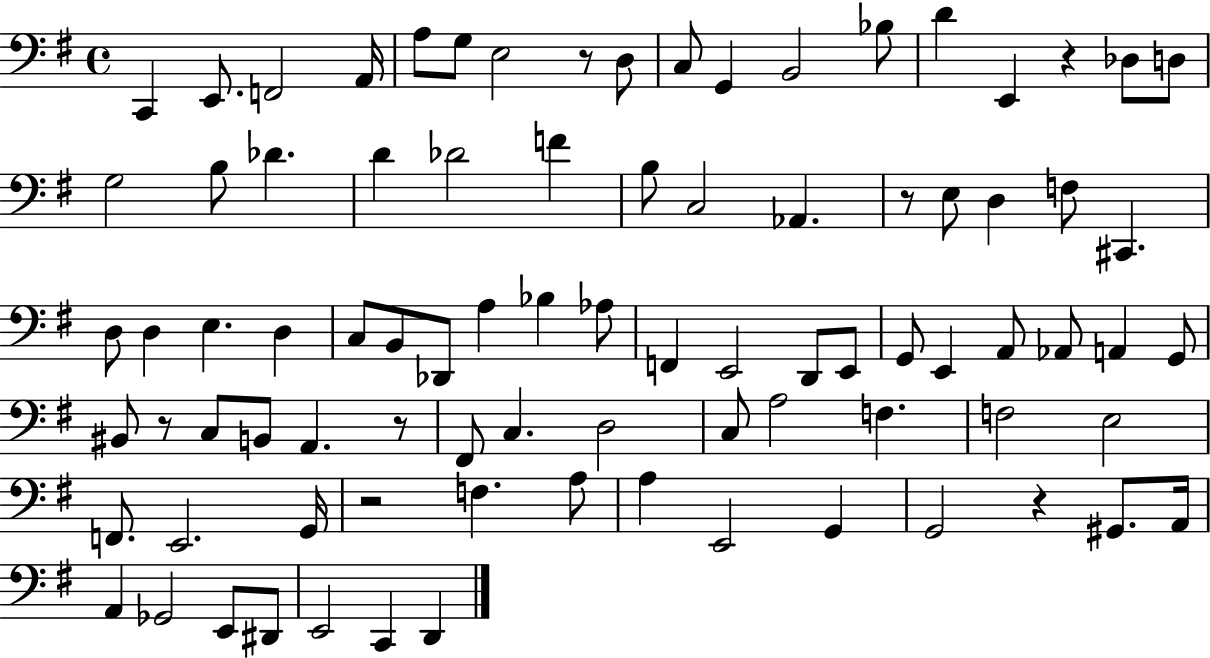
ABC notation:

X:1
T:
M:C
L:1/8
K:G clef=bass
C,,2 E,,3/2 =F,,4 A,,/2 | A, G, E,4 z D, | C, G,,2 B,,4 _B, | D2 E,,2 z2 _D, =D, |
G,4 B, _D3 | D2 _D4 =F2 | B, C,4 _A,,3 | z E, D,2 =F, ^C,,3 |
D, D,2 E,3 D,2 | C, B,, _D,, A,2 _B,2 _A, | =F,,2 E,,4 D,, E,, | G,, E,,2 A,, _A,, =A,,2 G,, |
^B,, z C, =B,, A,,3 z | F,, C,3 D,4 | C, A,4 =F,3 | =F,4 E,4 |
=F,,3/2 E,,6 G,,/2 | z4 =F,3 A, | A,2 E,,4 G,,2 | G,,4 z2 ^G,,3/2 A,,/2 |
A,,2 _G,,4 E,, ^D,, | E,,4 C,,2 D,,2 |]